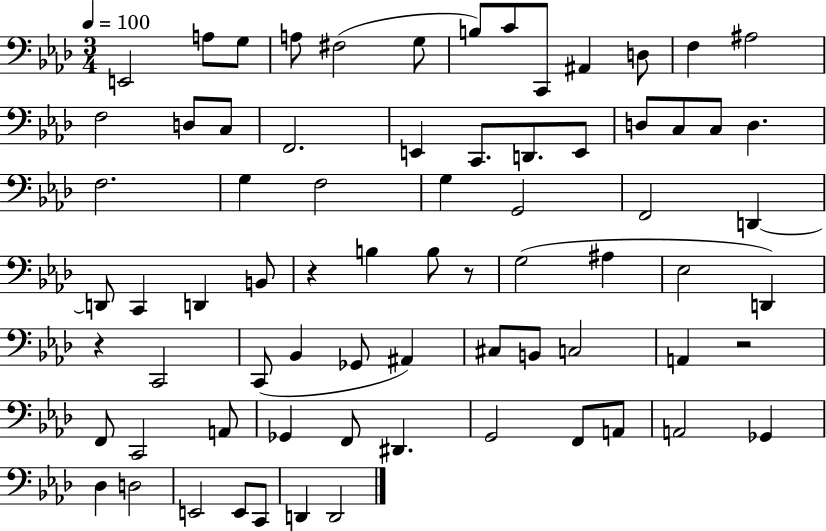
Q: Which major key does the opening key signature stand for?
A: Ab major